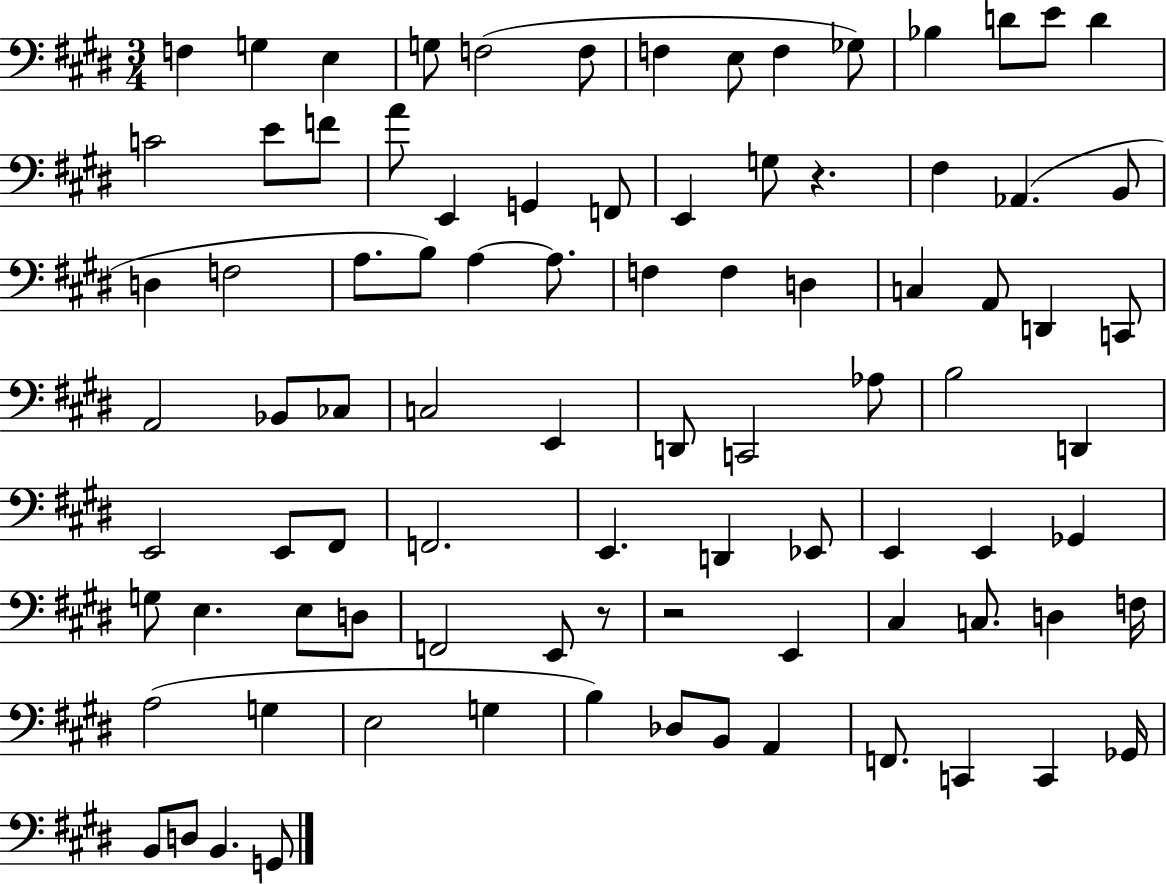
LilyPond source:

{
  \clef bass
  \numericTimeSignature
  \time 3/4
  \key e \major
  f4 g4 e4 | g8 f2( f8 | f4 e8 f4 ges8) | bes4 d'8 e'8 d'4 | \break c'2 e'8 f'8 | a'8 e,4 g,4 f,8 | e,4 g8 r4. | fis4 aes,4.( b,8 | \break d4 f2 | a8. b8) a4~ a8. | f4 f4 d4 | c4 a,8 d,4 c,8 | \break a,2 bes,8 ces8 | c2 e,4 | d,8 c,2 aes8 | b2 d,4 | \break e,2 e,8 fis,8 | f,2. | e,4. d,4 ees,8 | e,4 e,4 ges,4 | \break g8 e4. e8 d8 | f,2 e,8 r8 | r2 e,4 | cis4 c8. d4 f16 | \break a2( g4 | e2 g4 | b4) des8 b,8 a,4 | f,8. c,4 c,4 ges,16 | \break b,8 d8 b,4. g,8 | \bar "|."
}